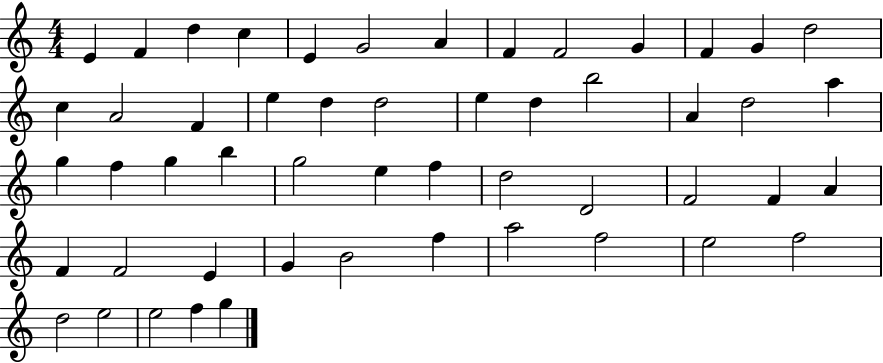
E4/q F4/q D5/q C5/q E4/q G4/h A4/q F4/q F4/h G4/q F4/q G4/q D5/h C5/q A4/h F4/q E5/q D5/q D5/h E5/q D5/q B5/h A4/q D5/h A5/q G5/q F5/q G5/q B5/q G5/h E5/q F5/q D5/h D4/h F4/h F4/q A4/q F4/q F4/h E4/q G4/q B4/h F5/q A5/h F5/h E5/h F5/h D5/h E5/h E5/h F5/q G5/q